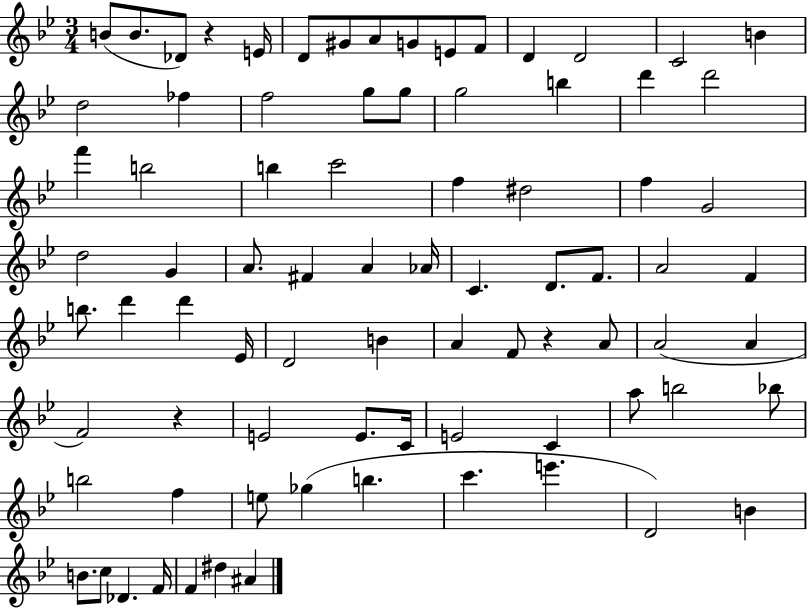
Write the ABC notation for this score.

X:1
T:
M:3/4
L:1/8
K:Bb
(=B =B3/2 _D) z2 =E/2 | D ^G A =G =E F | D2 D4 | C4 =B2 |
d4 _f2 | f4 g g | g4 =b2 | d'2 d'4 |
f'2 =b4 | =b2 c'4 | f2 ^d4 | f2 G4 |
d4 G2 | A3/2 ^F2 A2 _A/2 | C3 D3/2 F3/2 | A4 F2 |
=b3/2 d'2 d'2 E/2 | D4 =B2 | A2 F z2 A | (A4 A2 |
F4) z2 | =E4 =E3/2 C/2 | =E4 C2 | a =b4 _b |
=b4 f2 | =e (_g2 =b3 | c'3 =e'3 | D4) =B2 |
=B3/2 c _D3 F/2 | F2 ^d2 ^A2 |]